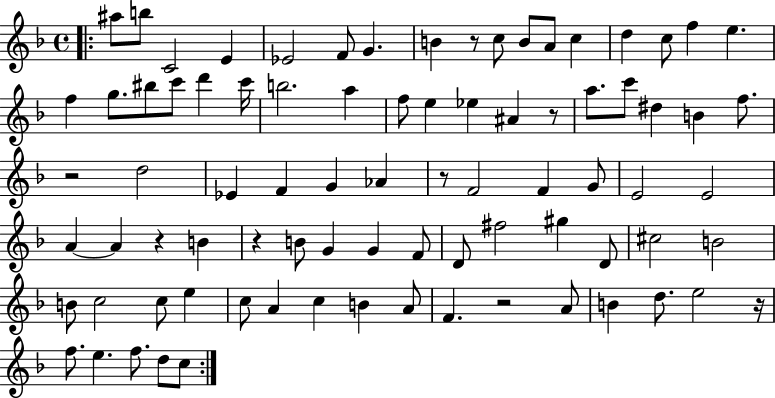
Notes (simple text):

A#5/e B5/e C4/h E4/q Eb4/h F4/e G4/q. B4/q R/e C5/e B4/e A4/e C5/q D5/q C5/e F5/q E5/q. F5/q G5/e. B#5/e C6/e D6/q C6/s B5/h. A5/q F5/e E5/q Eb5/q A#4/q R/e A5/e. C6/e D#5/q B4/q F5/e. R/h D5/h Eb4/q F4/q G4/q Ab4/q R/e F4/h F4/q G4/e E4/h E4/h A4/q A4/q R/q B4/q R/q B4/e G4/q G4/q F4/e D4/e F#5/h G#5/q D4/e C#5/h B4/h B4/e C5/h C5/e E5/q C5/e A4/q C5/q B4/q A4/e F4/q. R/h A4/e B4/q D5/e. E5/h R/s F5/e. E5/q. F5/e. D5/e C5/e